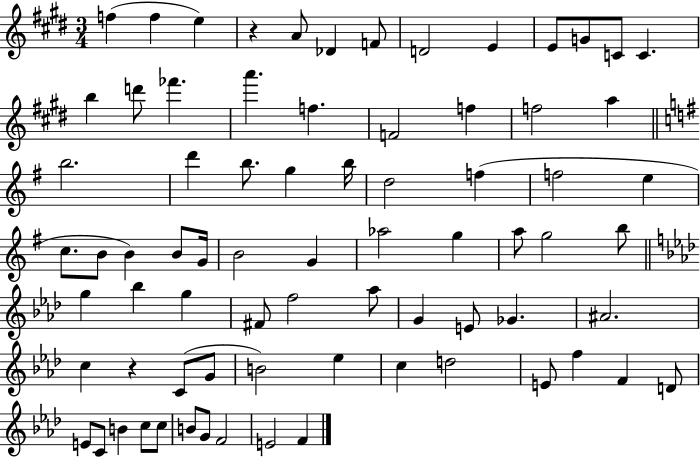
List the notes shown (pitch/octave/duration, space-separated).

F5/q F5/q E5/q R/q A4/e Db4/q F4/e D4/h E4/q E4/e G4/e C4/e C4/q. B5/q D6/e Fb6/q. A6/q. F5/q. F4/h F5/q F5/h A5/q B5/h. D6/q B5/e. G5/q B5/s D5/h F5/q F5/h E5/q C5/e. B4/e B4/q B4/e G4/s B4/h G4/q Ab5/h G5/q A5/e G5/h B5/e G5/q Bb5/q G5/q F#4/e F5/h Ab5/e G4/q E4/e Gb4/q. A#4/h. C5/q R/q C4/e G4/e B4/h Eb5/q C5/q D5/h E4/e F5/q F4/q D4/e E4/e C4/e B4/q C5/e C5/e B4/e G4/e F4/h E4/h F4/q